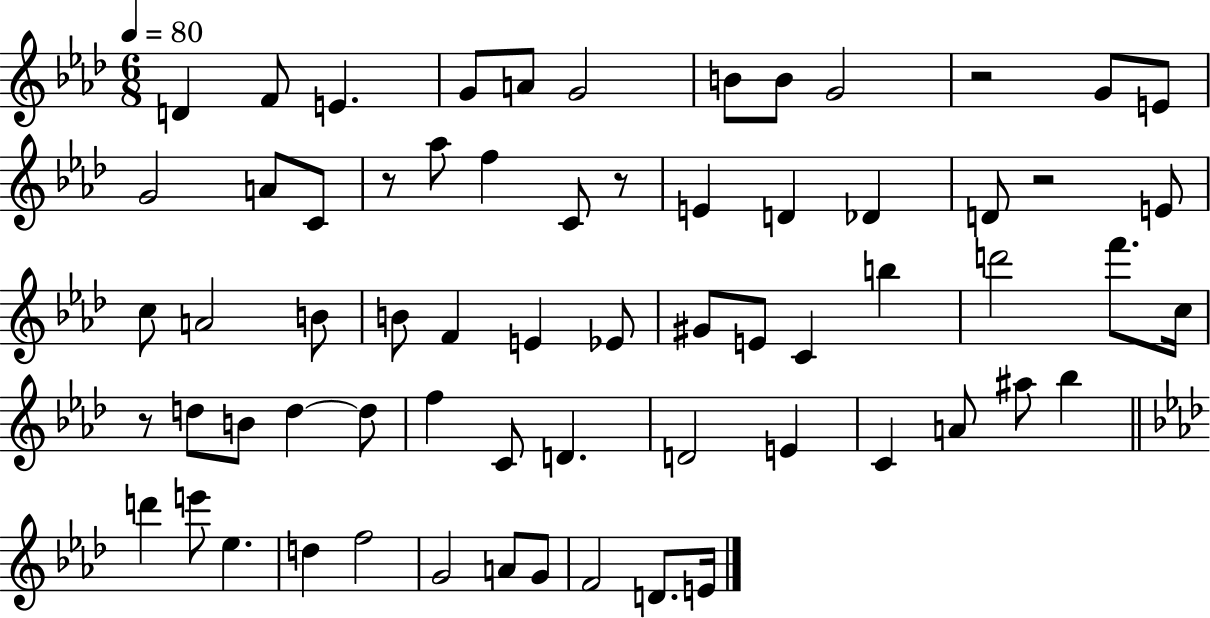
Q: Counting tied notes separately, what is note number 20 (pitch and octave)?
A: Db4